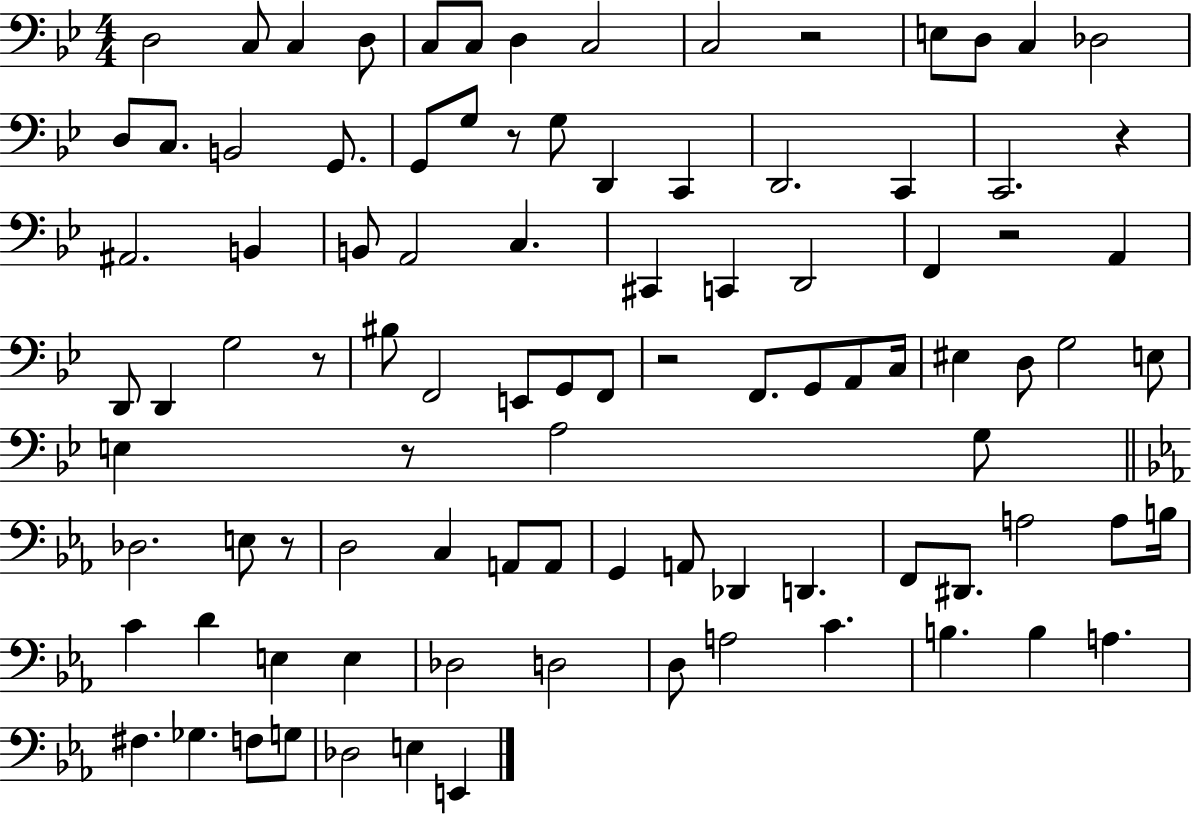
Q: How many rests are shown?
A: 8